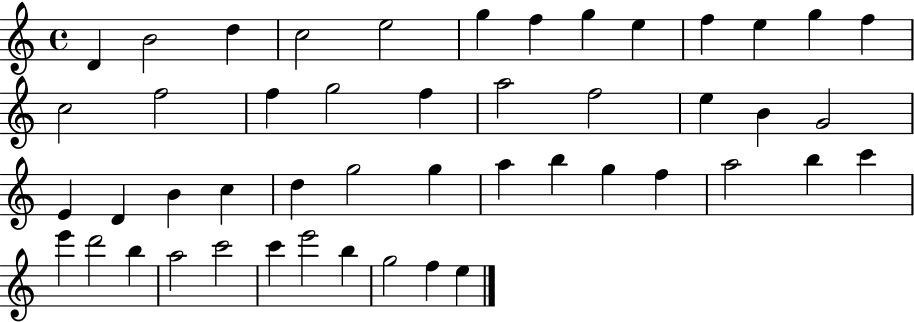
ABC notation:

X:1
T:
M:C
L:1/8
K:C
D2 B4 d2 | c4 e4 | g2 f2 g2 e2 | f2 e2 g2 f2 |
c4 f4 | f2 g4 f2 | a4 f4 | e2 B2 G4 |
E2 D2 B2 c2 | d2 g4 g2 | a2 b2 g2 f2 | a4 b2 c'2 |
e'2 d'4 b2 | a4 c'4 | c'2 e'4 b2 | g4 f2 e2 |]